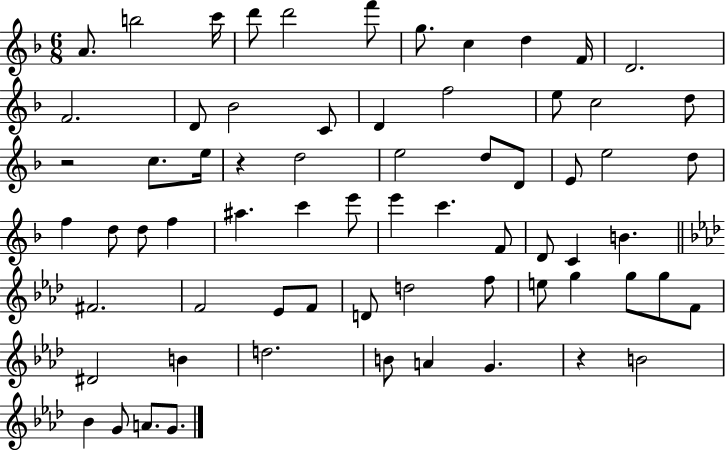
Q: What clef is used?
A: treble